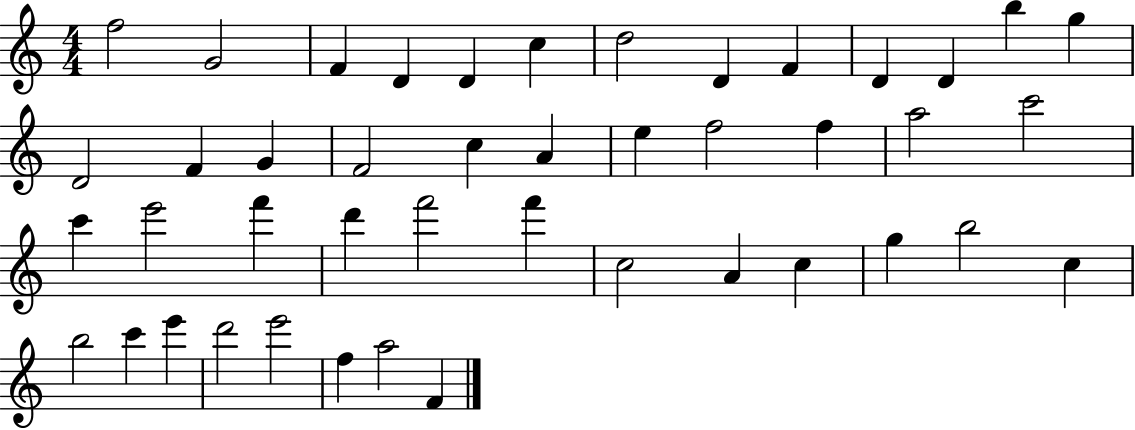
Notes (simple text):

F5/h G4/h F4/q D4/q D4/q C5/q D5/h D4/q F4/q D4/q D4/q B5/q G5/q D4/h F4/q G4/q F4/h C5/q A4/q E5/q F5/h F5/q A5/h C6/h C6/q E6/h F6/q D6/q F6/h F6/q C5/h A4/q C5/q G5/q B5/h C5/q B5/h C6/q E6/q D6/h E6/h F5/q A5/h F4/q